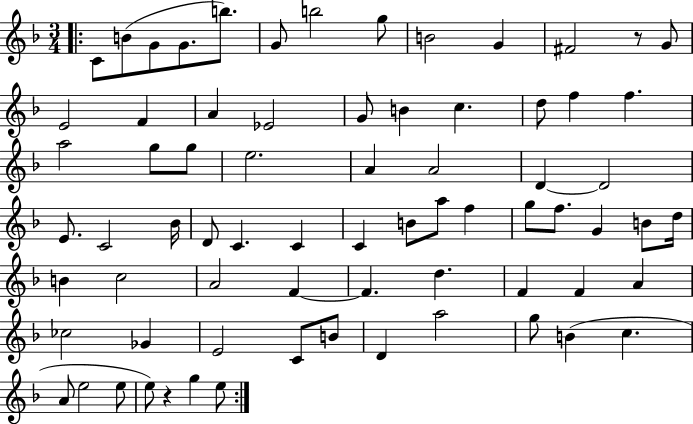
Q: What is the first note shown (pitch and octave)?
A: C4